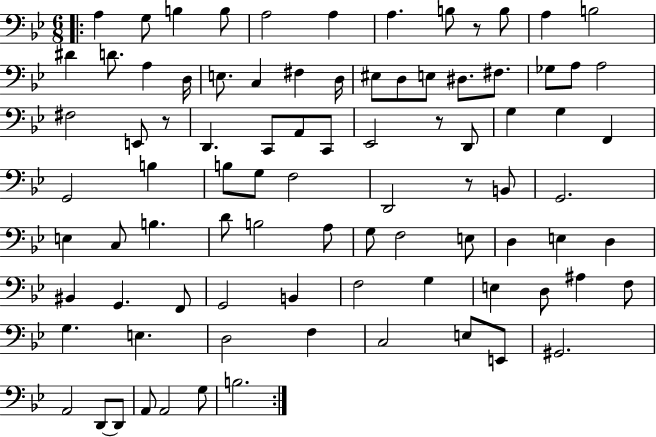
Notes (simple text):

A3/q G3/e B3/q B3/e A3/h A3/q A3/q. B3/e R/e B3/e A3/q B3/h D#4/q D4/e. A3/q D3/s E3/e. C3/q F#3/q D3/s E#3/e D3/e E3/e D#3/e. F#3/e. Gb3/e A3/e A3/h F#3/h E2/e R/e D2/q. C2/e A2/e C2/e Eb2/h R/e D2/e G3/q G3/q F2/q G2/h B3/q B3/e G3/e F3/h D2/h R/e B2/e G2/h. E3/q C3/e B3/q. D4/e B3/h A3/e G3/e F3/h E3/e D3/q E3/q D3/q B#2/q G2/q. F2/e G2/h B2/q F3/h G3/q E3/q D3/e A#3/q F3/e G3/q. E3/q. D3/h F3/q C3/h E3/e E2/e G#2/h. A2/h D2/e D2/e A2/e A2/h G3/e B3/h.